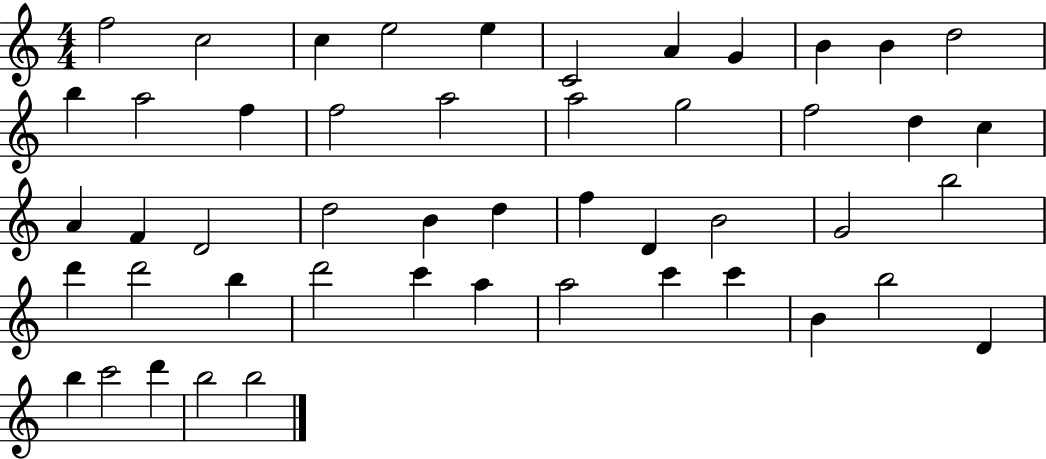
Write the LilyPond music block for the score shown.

{
  \clef treble
  \numericTimeSignature
  \time 4/4
  \key c \major
  f''2 c''2 | c''4 e''2 e''4 | c'2 a'4 g'4 | b'4 b'4 d''2 | \break b''4 a''2 f''4 | f''2 a''2 | a''2 g''2 | f''2 d''4 c''4 | \break a'4 f'4 d'2 | d''2 b'4 d''4 | f''4 d'4 b'2 | g'2 b''2 | \break d'''4 d'''2 b''4 | d'''2 c'''4 a''4 | a''2 c'''4 c'''4 | b'4 b''2 d'4 | \break b''4 c'''2 d'''4 | b''2 b''2 | \bar "|."
}